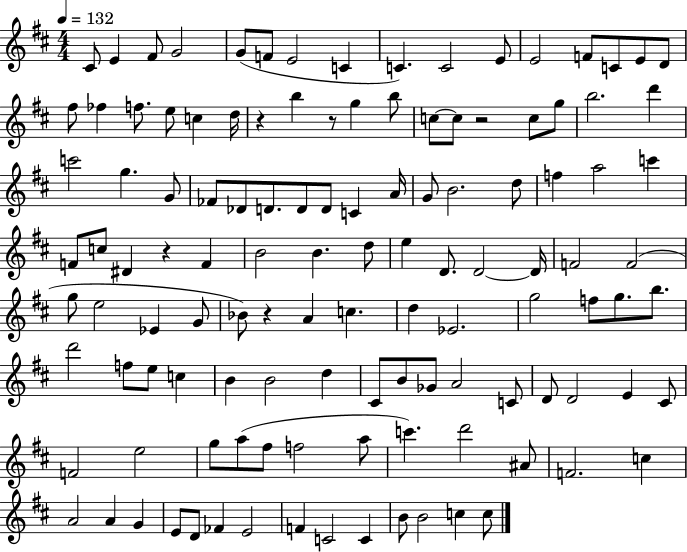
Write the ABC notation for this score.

X:1
T:
M:4/4
L:1/8
Q:1/4=132
K:D
C E2 F G4 | (G =F E4 =C2 | =C3) =C4 E | E4 =F =C E D |
f _f2 =f3/2 e =c2 d/2 | z2 b2 z g2 b | =c- =c z4 =c g | b6 d'2 |
=c'4 g3 G | _F _D =D3/2 =D =D =C2 A/2 | G B6 d | =f2 a4 =c'2 |
=F =c ^D2 z2 =F2 | B4 B3 d | e2 D3/2 D4- D/2 | =F4 (=F4 |
g e4 _E2 G | _B) z2 A2 =c3 | d2 _E6 | g4 =f g3/2 b3/2 |
d'4 =f e =c2 | B2 B4 d2 | C B _G A4 =C | D D4 E2 C |
=F4 e4 | g (a f =f4 a | =c'3) d'4 ^A | =F6 =c2 |
A4 A2 G2 | E D _F2 E4 | =F2 =C4 =C2 | B B4 =c2 =c |]